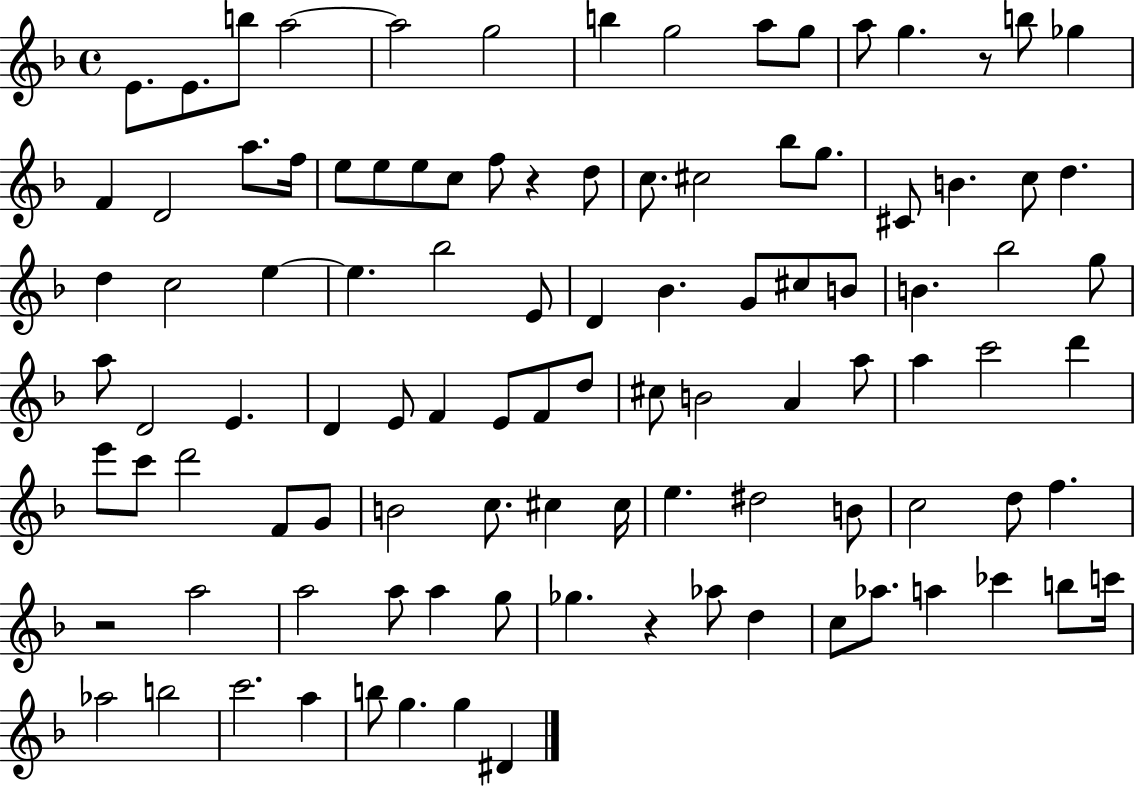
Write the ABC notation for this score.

X:1
T:
M:C
L:1/8
K:F
E3/2 E3/2 =b a4- | a4 g4 | =b2 g4 a g | a g3 z =b _g2 |
F2 D4 a3/2 f/2 | e e e c f z2 d | c3/2 ^c4 b g3/2 | ^C =B3 =c d3 |
d2 c4 e2- | e3 b4 E | D2 B3 G ^c =B | =B3 _b4 g |
a D4 E3 | D2 E F2 E F d | ^c =B4 A2 a | a2 c'4 d'2 |
e' c' d'4 F G | =B4 c3/2 ^c2 ^c/2 | e3 ^d4 =B | c4 d f3 |
z4 a4 | a4 a a2 g | _g3 z2 _a d2 | c _a3/2 =a2 _c'2 =b =c'/2 |
_a4 =b4 | c'6 a2 | =b g3 g2 ^D2 |]